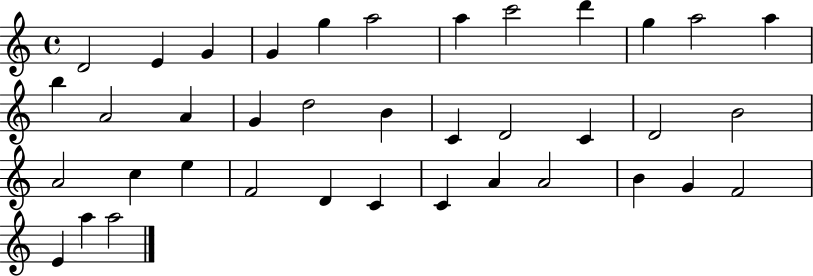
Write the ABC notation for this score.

X:1
T:
M:C
L:1/8
K:C
D4 E2 G2 | G2 g2 a4 | a2 c'4 d'2 | g2 a4 a2 |
b2 A4 A2 | G2 d4 B2 | C2 D4 C2 | D4 B4 |
A4 c2 e2 | F4 D2 C2 | C2 A2 A4 | B2 G2 F4 |
E2 a2 a4 |]